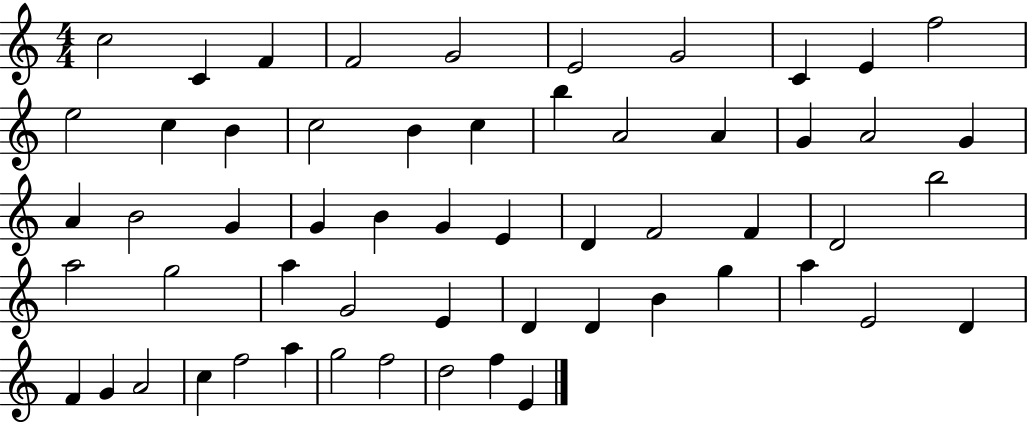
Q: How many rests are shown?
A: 0